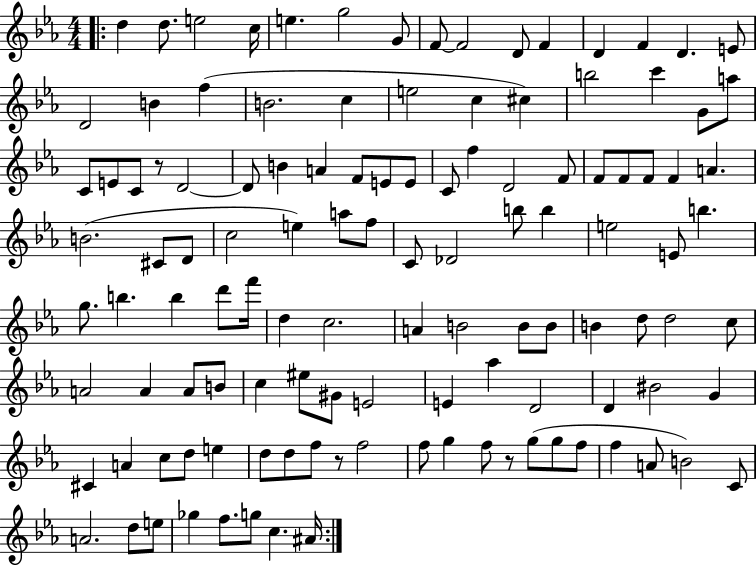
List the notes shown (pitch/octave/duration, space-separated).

D5/q D5/e. E5/h C5/s E5/q. G5/h G4/e F4/e F4/h D4/e F4/q D4/q F4/q D4/q. E4/e D4/h B4/q F5/q B4/h. C5/q E5/h C5/q C#5/q B5/h C6/q G4/e A5/e C4/e E4/e C4/e R/e D4/h D4/e B4/q A4/q F4/e E4/e E4/e C4/e F5/q D4/h F4/e F4/e F4/e F4/e F4/q A4/q. B4/h. C#4/e D4/e C5/h E5/q A5/e F5/e C4/e Db4/h B5/e B5/q E5/h E4/e B5/q. G5/e. B5/q. B5/q D6/e F6/s D5/q C5/h. A4/q B4/h B4/e B4/e B4/q D5/e D5/h C5/e A4/h A4/q A4/e B4/e C5/q E#5/e G#4/e E4/h E4/q Ab5/q D4/h D4/q B#4/h G4/q C#4/q A4/q C5/e D5/e E5/q D5/e D5/e F5/e R/e F5/h F5/e G5/q F5/e R/e G5/e G5/e F5/e F5/q A4/e B4/h C4/e A4/h. D5/e E5/e Gb5/q F5/e. G5/e C5/q. A#4/s